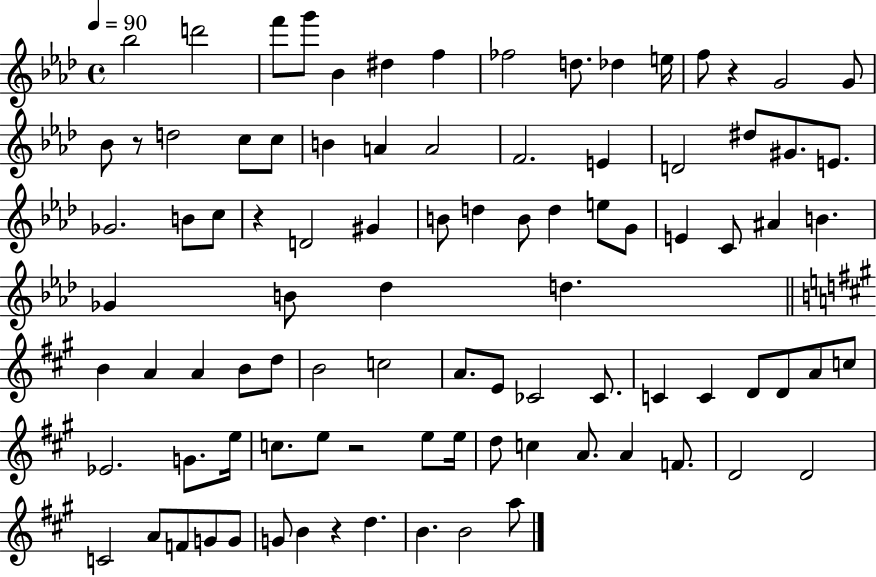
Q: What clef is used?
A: treble